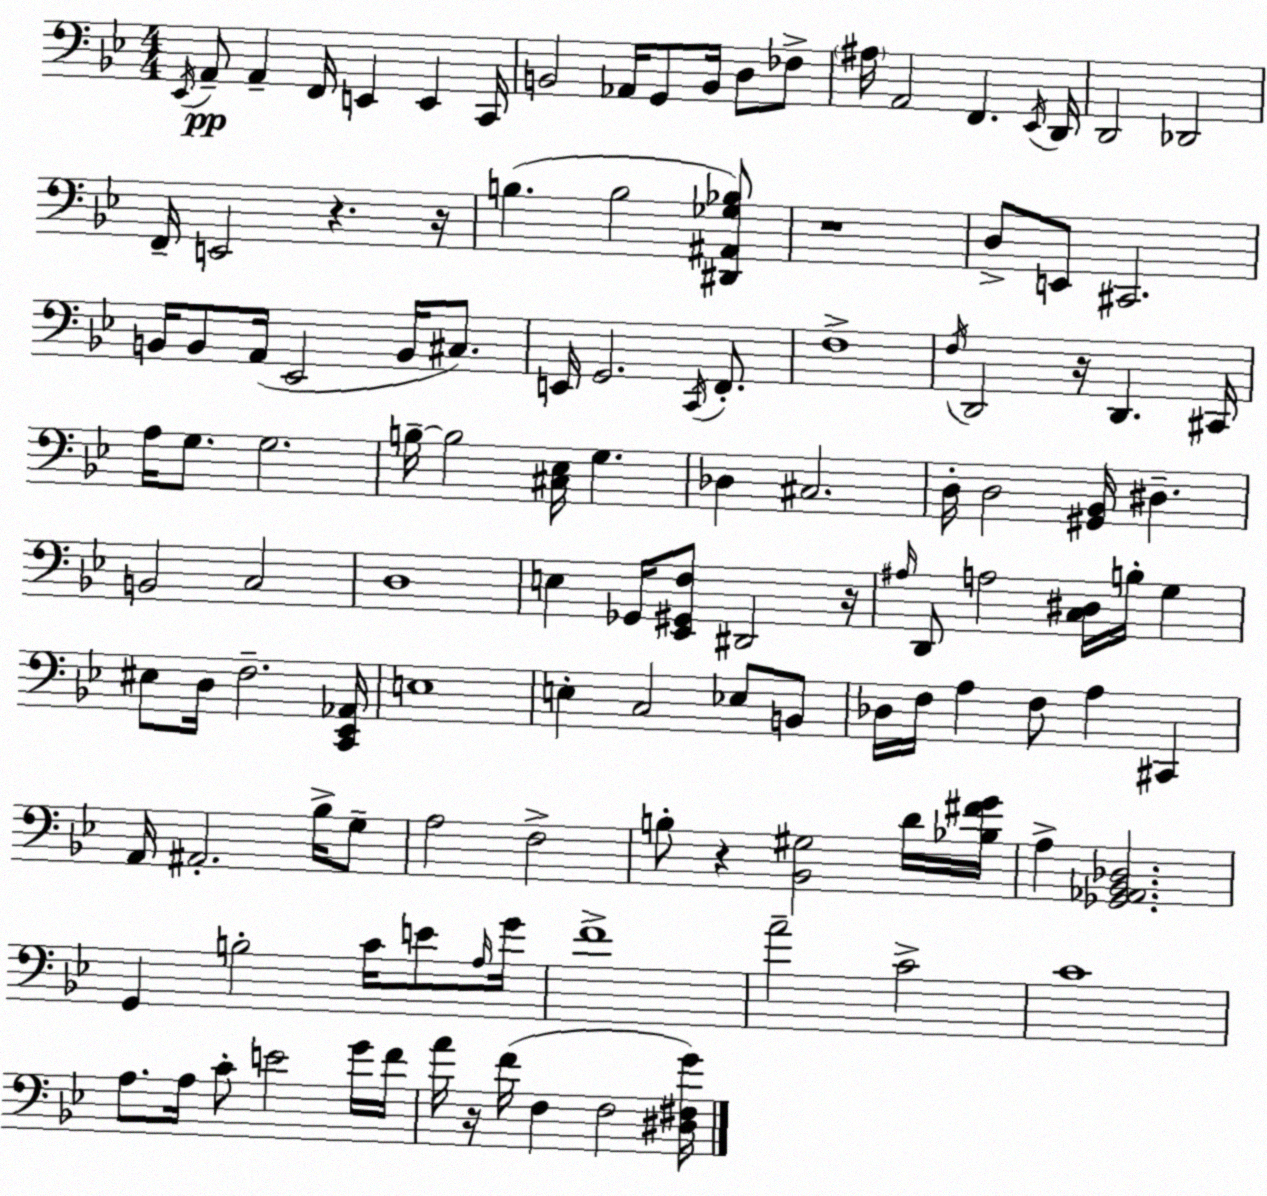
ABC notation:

X:1
T:
M:4/4
L:1/8
K:Gm clef=bass
{/E,,/2} !pp!!tenuto!A,, !tenuto!A,,2 F,,/2 =E,,2 =E,,2 C,,/2 | =B,,4 _A,,/2 G,, =B,,/2 D, !accent!_F, | ^A,/2 =A,,4 F,,3 {/E,,/2} D,,/2 | D,,4 _D,,4 |
!tenuto!F,,/2 =E,,4 z3 z/2 | (=B,3 =B,4 [^D,,^A,,_G,_B,]) | z8 | !accent!D, =E,, ^C,,6 |
=B,,/2 =B,, (A,,/2 E,,4 =B,,/2 ^C,3/2) | =E,,/2 G,,6 {/C,,/2} .F,,3/2 | !accent!F,8 | {/F,/2} D,,4 z/2 D,,3 ^C,,/2 |
A,/2 G,3/2 G,6 | !tenuto!=B,/2- =B,4 [^C,E,]/2 G,3 | _D,2 ^C,6 | .D,/2 D,4 [^G,,B,,]/2 !tenuto!^D,3 |
=B,,4 C,4 | D,8 | =E,2 _G,,/2 [_E,,^G,,F,] ^D,,4 z/2 | {^A,/2} D,, =A,4 [C,^D,]/2 .=B,/2 G,2 |
^E, D,/2 !tenuto!F,6 [C,,_E,,_A,,]/2 | =E,8 | .=E,2 C,4 _E, =B,, | _D,/2 F,/2 A,2 F, A,2 ^C,,2 |
A,,/2 .^A,,6 !accent!B,/2 !tenuto!G, | A,4 !accent!F,4 | .=B, z2 [_B,,^G,]4 D/2 [_B,^F=G]/2 | !accent!A,2 [_G,,_A,,B,,_D,]6 |
G,,2 .=B,4 C/2 =E {A,/2} G/2 | !accent!F8 | !tenuto!A4 !accent!C4 | C8 |
A,3/2 A,/2 .C =E4 G/2 F/2 | A/2 z/2 (F/2 F,2 F,4 [^D,^F,G]/2) |]